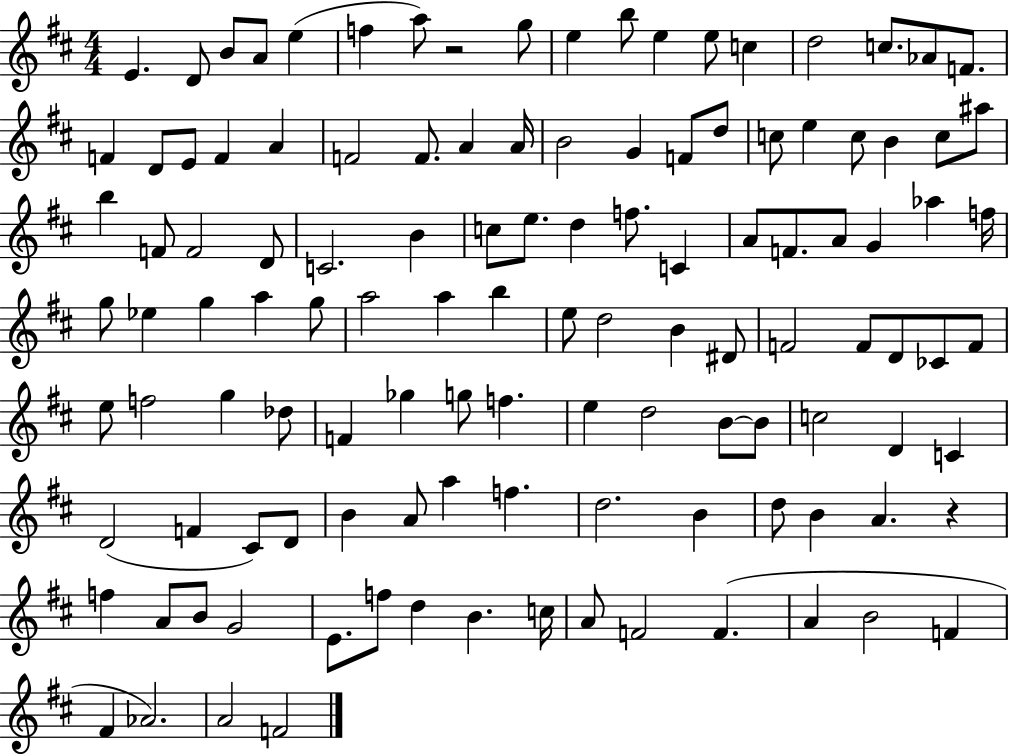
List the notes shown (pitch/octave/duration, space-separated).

E4/q. D4/e B4/e A4/e E5/q F5/q A5/e R/h G5/e E5/q B5/e E5/q E5/e C5/q D5/h C5/e. Ab4/e F4/e. F4/q D4/e E4/e F4/q A4/q F4/h F4/e. A4/q A4/s B4/h G4/q F4/e D5/e C5/e E5/q C5/e B4/q C5/e A#5/e B5/q F4/e F4/h D4/e C4/h. B4/q C5/e E5/e. D5/q F5/e. C4/q A4/e F4/e. A4/e G4/q Ab5/q F5/s G5/e Eb5/q G5/q A5/q G5/e A5/h A5/q B5/q E5/e D5/h B4/q D#4/e F4/h F4/e D4/e Cb4/e F4/e E5/e F5/h G5/q Db5/e F4/q Gb5/q G5/e F5/q. E5/q D5/h B4/e B4/e C5/h D4/q C4/q D4/h F4/q C#4/e D4/e B4/q A4/e A5/q F5/q. D5/h. B4/q D5/e B4/q A4/q. R/q F5/q A4/e B4/e G4/h E4/e. F5/e D5/q B4/q. C5/s A4/e F4/h F4/q. A4/q B4/h F4/q F#4/q Ab4/h. A4/h F4/h